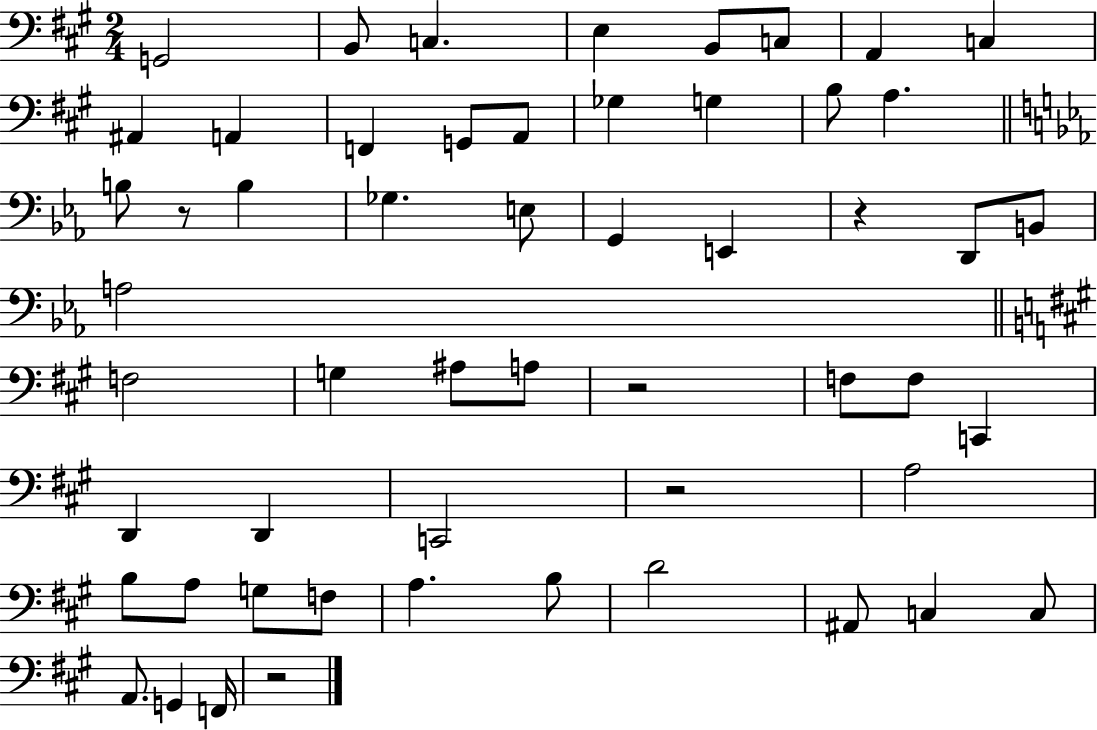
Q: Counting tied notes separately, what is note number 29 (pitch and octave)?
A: A#3